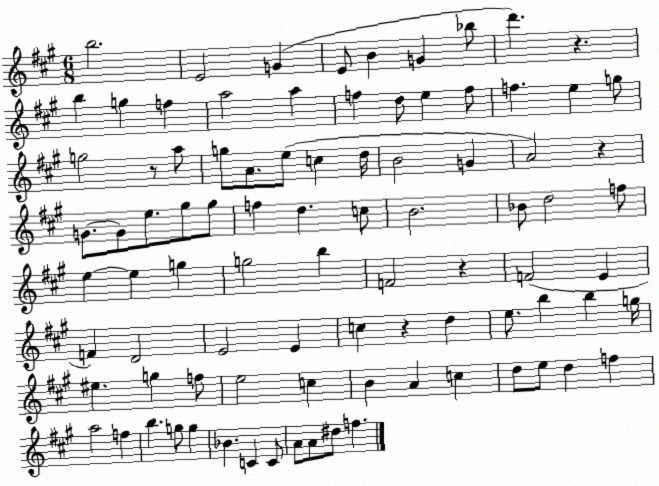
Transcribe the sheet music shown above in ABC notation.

X:1
T:
M:6/8
L:1/8
K:A
b6 | E4 (=G2 | E B2 =G2 _b | d'3) z3 |
b2 =g2 =f2 | a4 a2 | =f2 d e2 =f | =f3 e2 =g |
=g4 z a | =g A3/2 (e =c2 d/2 | B4 =G2 | A4) z2 |
=G3/2- =G e3/2 ^g ^g | =f2 d3 =c | B6 | _B d4 =f |
e2- e2 =g2 | =g4 b2 | =F4 z2 | (=F4 E2 |
=F2) D4 | E4 E2 | =c2 z2 d2 | e3/2 b2 b2 =g/2 |
^e3 =g2 =f | e4 =c2 | B2 A2 =c2 | d e d2 =f2 |
a4 =f2 | b3 =g =g2 | _B3 =C2 =C | A A ^d =f3 |]